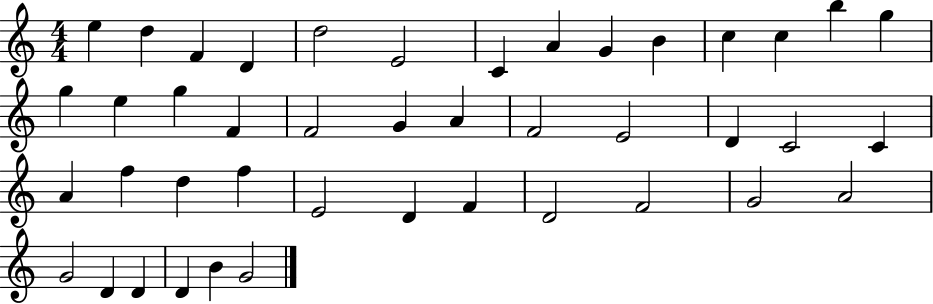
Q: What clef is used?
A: treble